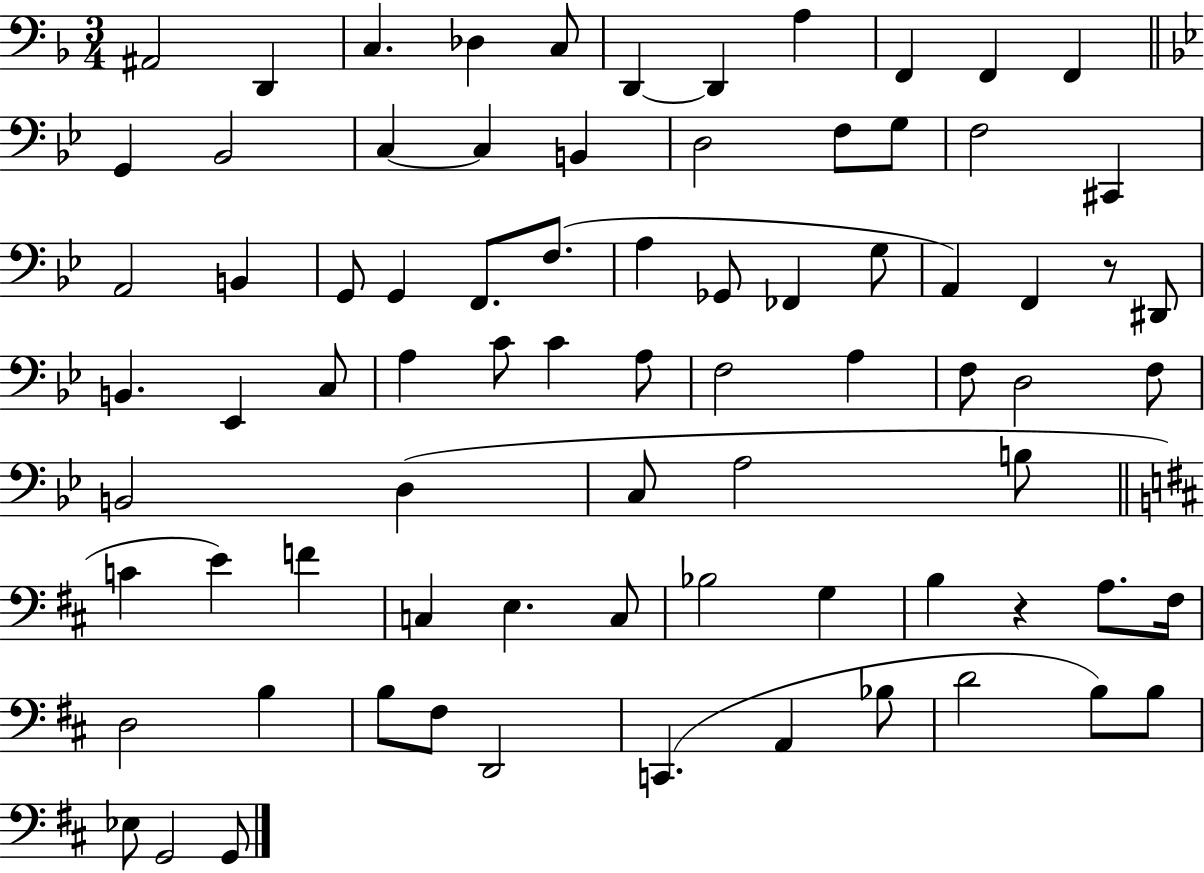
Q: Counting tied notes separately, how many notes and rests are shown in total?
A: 78